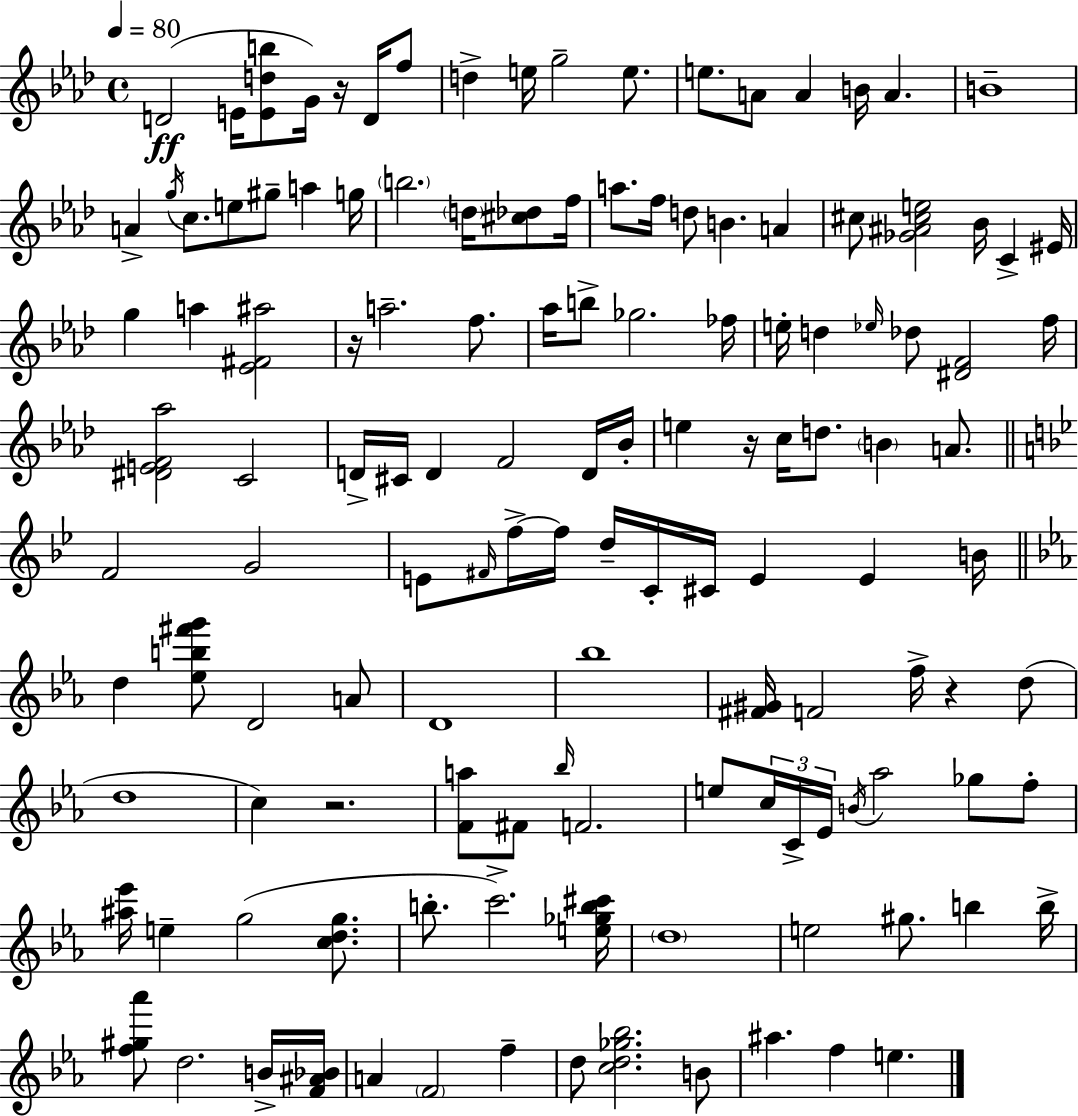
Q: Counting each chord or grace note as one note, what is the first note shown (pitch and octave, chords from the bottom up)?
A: D4